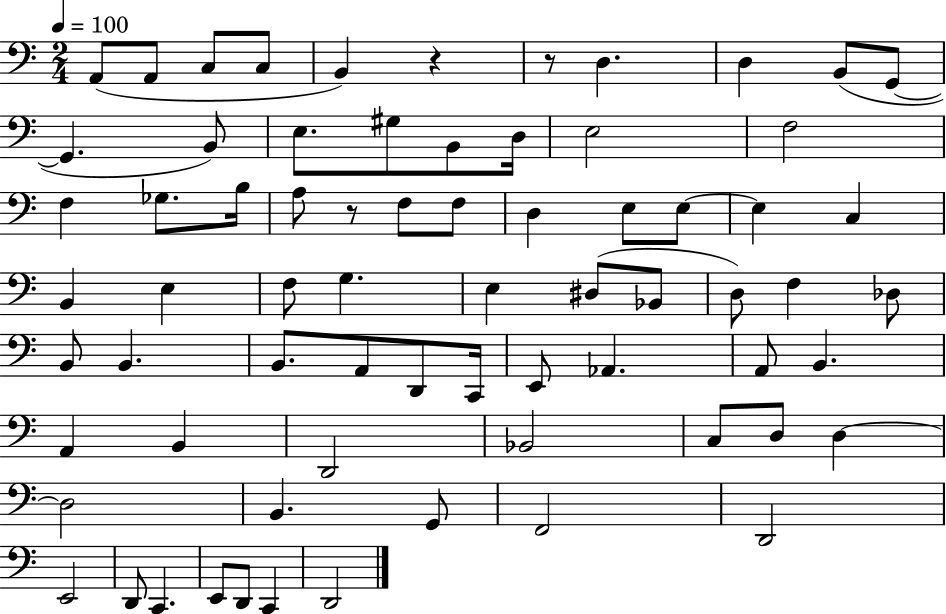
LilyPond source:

{
  \clef bass
  \numericTimeSignature
  \time 2/4
  \key c \major
  \tempo 4 = 100
  a,8( a,8 c8 c8 | b,4) r4 | r8 d4. | d4 b,8( g,8~ | \break g,4. b,8) | e8. gis8 b,8 d16 | e2 | f2 | \break f4 ges8. b16 | a8 r8 f8 f8 | d4 e8 e8~ | e4 c4 | \break b,4 e4 | f8 g4. | e4 dis8( bes,8 | d8) f4 des8 | \break b,8 b,4. | b,8. a,8 d,8 c,16 | e,8 aes,4. | a,8 b,4. | \break a,4 b,4 | d,2 | bes,2 | c8 d8 d4~ | \break d2 | b,4. g,8 | f,2 | d,2 | \break e,2 | d,8 c,4. | e,8 d,8 c,4 | d,2 | \break \bar "|."
}